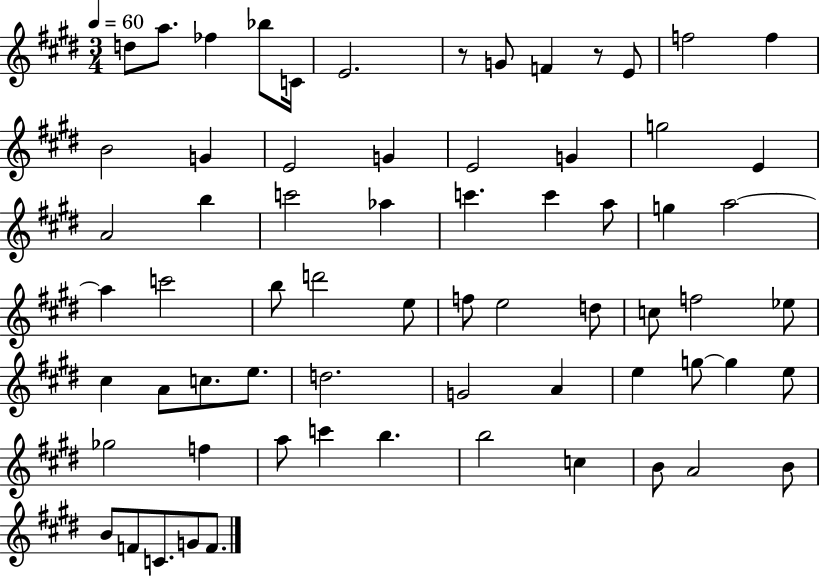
X:1
T:
M:3/4
L:1/8
Q:1/4=60
K:E
=d a3/2 _f2 _b =C/2 | E6 | z =G =F2 z E | =f4 =f2 |
B4 =G2 | E4 =G2 | E4 =G2 | =g4 E2 |
A4 b2 | =c'4 _a2 | =c'3 =c'2 a | =g2 a4- |
a2 =c'4 | b =d'4 e | =f e4 =d | =c =f4 _e |
c2 A =c3/2 e3/2 | =d6 | =G4 A2 | e2 =g- =g2 e |
_g4 =f2 | a =c'2 b3 | b4 =c2 | B A4 B |
B =F =C3/2 =G =F3/2 |]